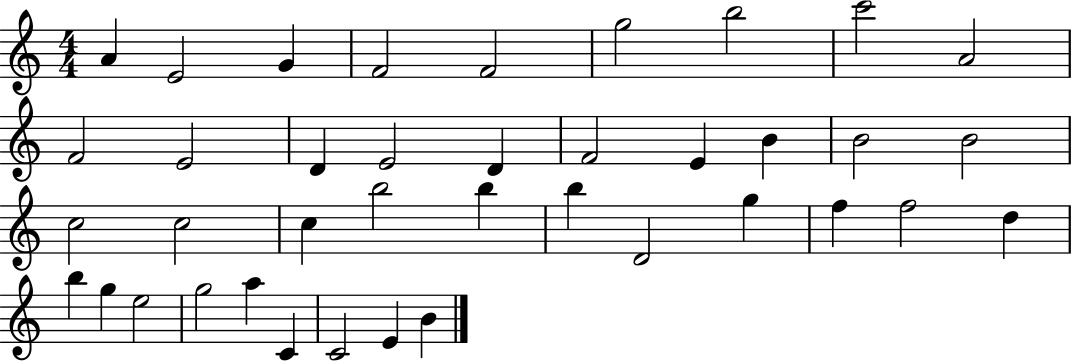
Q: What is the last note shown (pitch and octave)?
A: B4